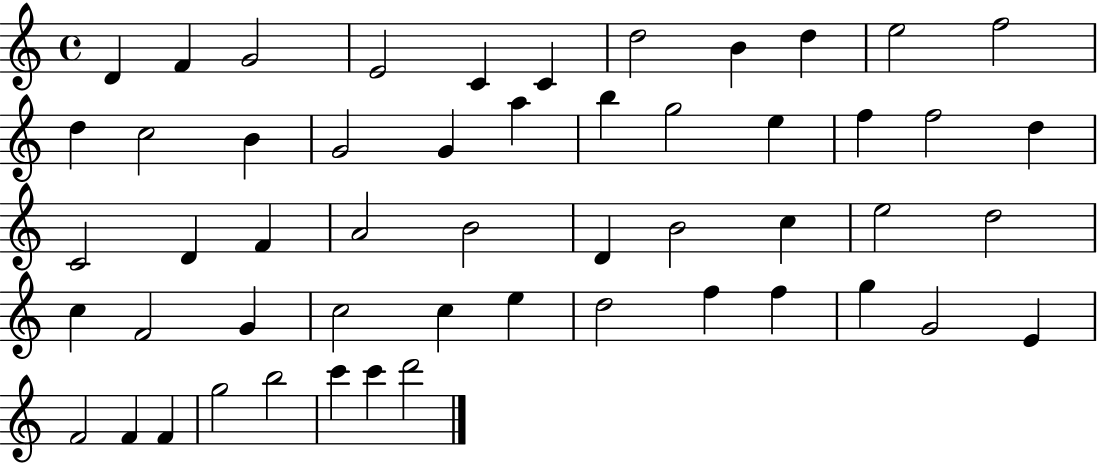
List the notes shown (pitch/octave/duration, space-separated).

D4/q F4/q G4/h E4/h C4/q C4/q D5/h B4/q D5/q E5/h F5/h D5/q C5/h B4/q G4/h G4/q A5/q B5/q G5/h E5/q F5/q F5/h D5/q C4/h D4/q F4/q A4/h B4/h D4/q B4/h C5/q E5/h D5/h C5/q F4/h G4/q C5/h C5/q E5/q D5/h F5/q F5/q G5/q G4/h E4/q F4/h F4/q F4/q G5/h B5/h C6/q C6/q D6/h